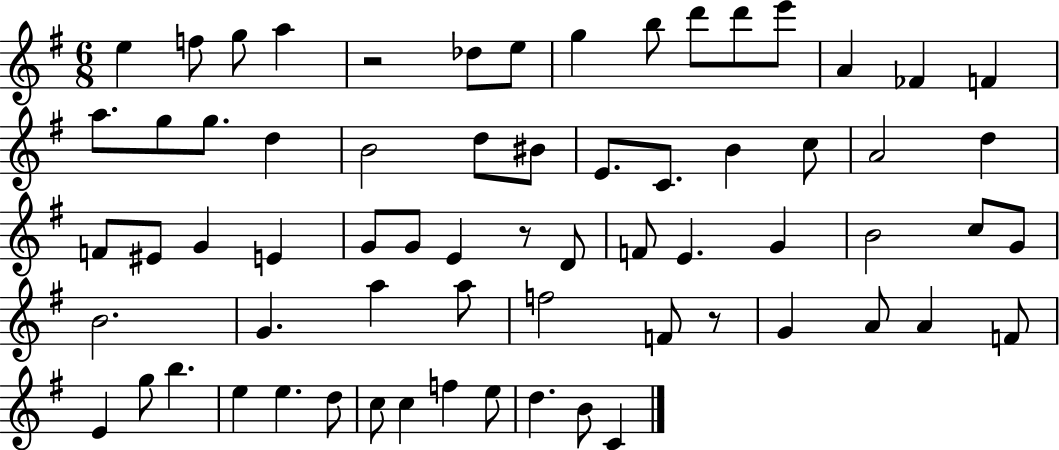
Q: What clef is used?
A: treble